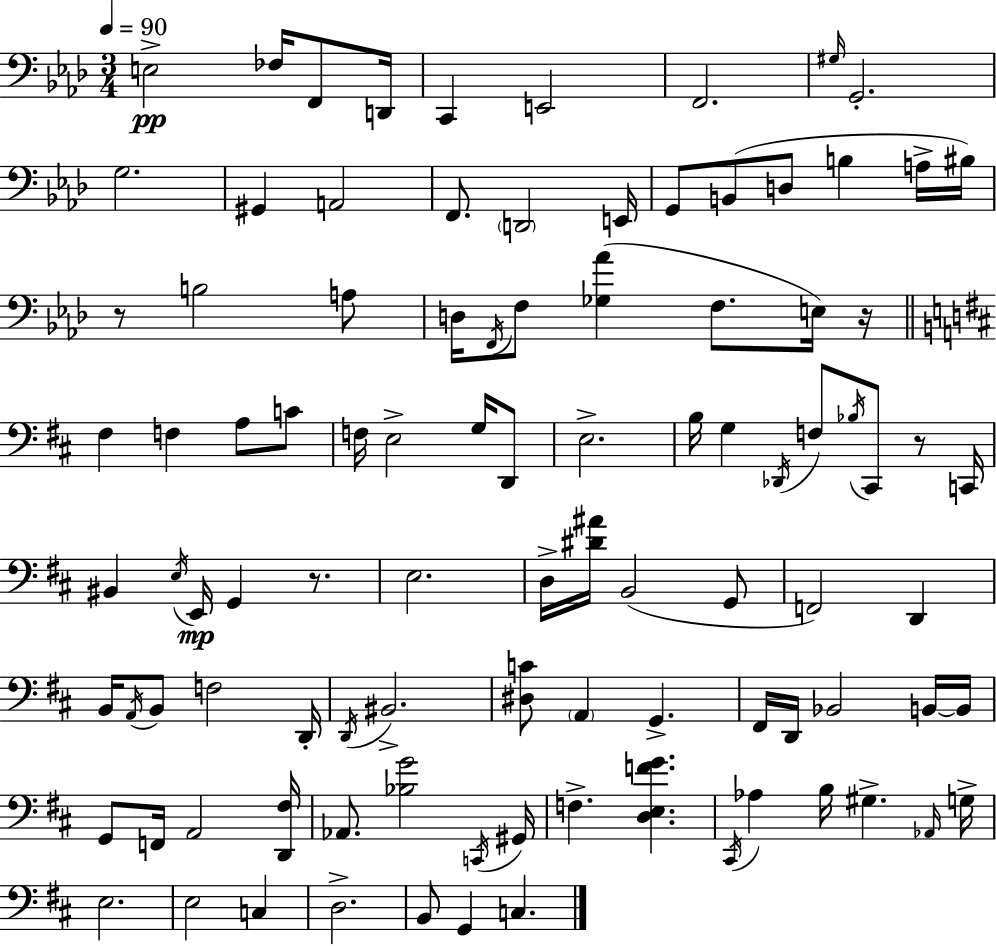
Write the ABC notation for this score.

X:1
T:
M:3/4
L:1/8
Q:1/4=90
K:Fm clef=bass
!pp!!accent!=E,4 _F,/2 =F,, =D,,/2 | C,,2 =E,,4 | F,,6 | {^G,/2} .=G,,6 |
G,6 | ^G,,2 =A,,4 | F,,3/2 =D,,4 =E,,/2 | G,, (=B,, =D, =B,2 !accent!=A,/2 ^B,/2) |
z =B,4 =A, | =D,/2 {/F,,/2} F, ([_G,A]2 F,3/2 =E,/2) z/2 ||
K:D clef=bass
F,2 =F,2 A, =C | =F,/2 !accent!E,4 G,/2 D,, | !accent!E,6 | B,/2 G,2 {/_D,,/2} =F, {/_B,/2} C,, z =C,,/2 |
^B,,2 {/E,/2} !mp!E,,/2 G,,2 z3/2 | E,6 | !accent!D,/2 [^D^A]/2 (B,,4 G,, | =F,,4) D,,2 |
B,,/2 {/A,,/2} B,, =F,4 .D,,/2 | {/D,,/2} !accent!^B,,6 | [^D,=C] A,,2 !accent!G,,3 | F,,/2 D,,/2 _B,,4 =B,,/2- =B,,/2 |
G,, =F,,/2 A,,4 [D,,^F,]/2 | _A,,3/2 [_B,G]4 {/=C,,/2} ^G,,/2 | !accent!=F,3 [D,E,=FG]3 | {/C,,/2} _A,2 B,/2 !accent!^G,3 {_A,,/2} !accent!=G,/2 |
E,6 | E,4 =C,2 | !accent!D,6 | B,, G,,2 =C,3 |]